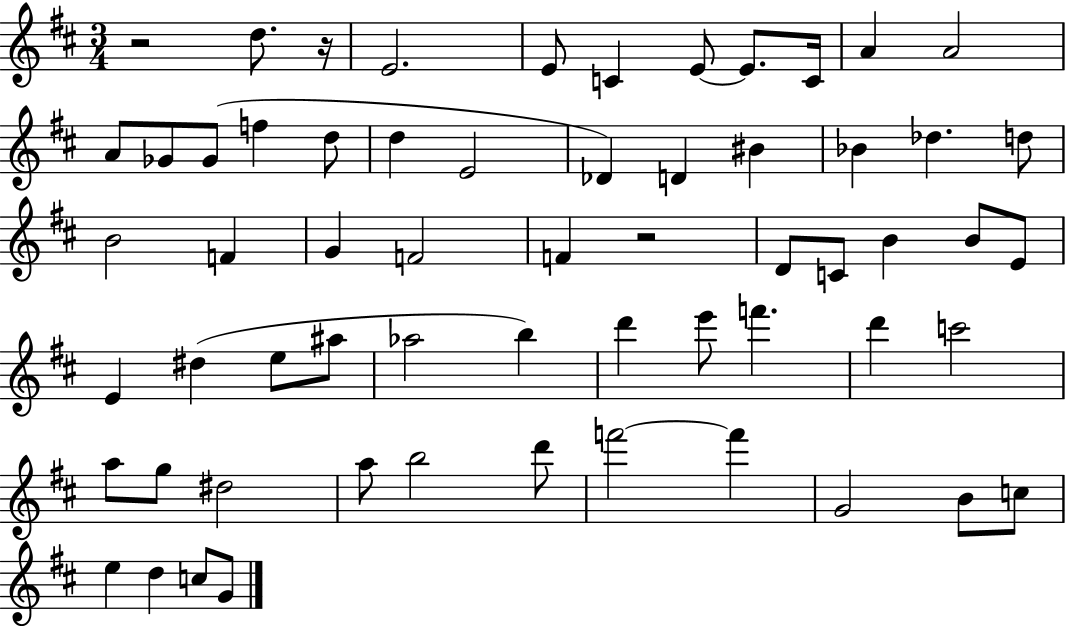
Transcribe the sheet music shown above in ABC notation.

X:1
T:
M:3/4
L:1/8
K:D
z4 d3/2 z/2 | E6 | E =C2 E- E3/2 =C/2 | A2 A4 |
A _G (_G =f2 d | d2 E4 | _D2) =D2 ^B2 | _B2 _d3 =d |
B4 =F2 | G2 =F4 | =F2 z4 | D =C B2 B E |
E2 (^d2 e ^a | _a4 b2) | d'2 e' =f'3 | d'2 =c'4 |
a g ^d4 | a b4 d' | =f'4- =f'2 | G4 B =c |
e2 d2 =c G |]